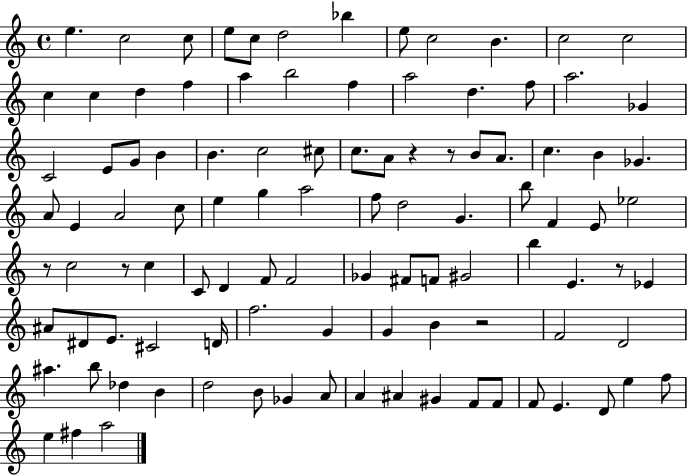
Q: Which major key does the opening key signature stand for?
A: C major